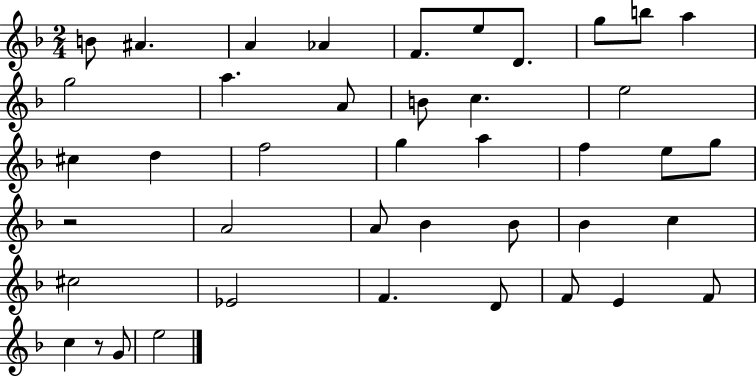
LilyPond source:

{
  \clef treble
  \numericTimeSignature
  \time 2/4
  \key f \major
  b'8 ais'4. | a'4 aes'4 | f'8. e''8 d'8. | g''8 b''8 a''4 | \break g''2 | a''4. a'8 | b'8 c''4. | e''2 | \break cis''4 d''4 | f''2 | g''4 a''4 | f''4 e''8 g''8 | \break r2 | a'2 | a'8 bes'4 bes'8 | bes'4 c''4 | \break cis''2 | ees'2 | f'4. d'8 | f'8 e'4 f'8 | \break c''4 r8 g'8 | e''2 | \bar "|."
}